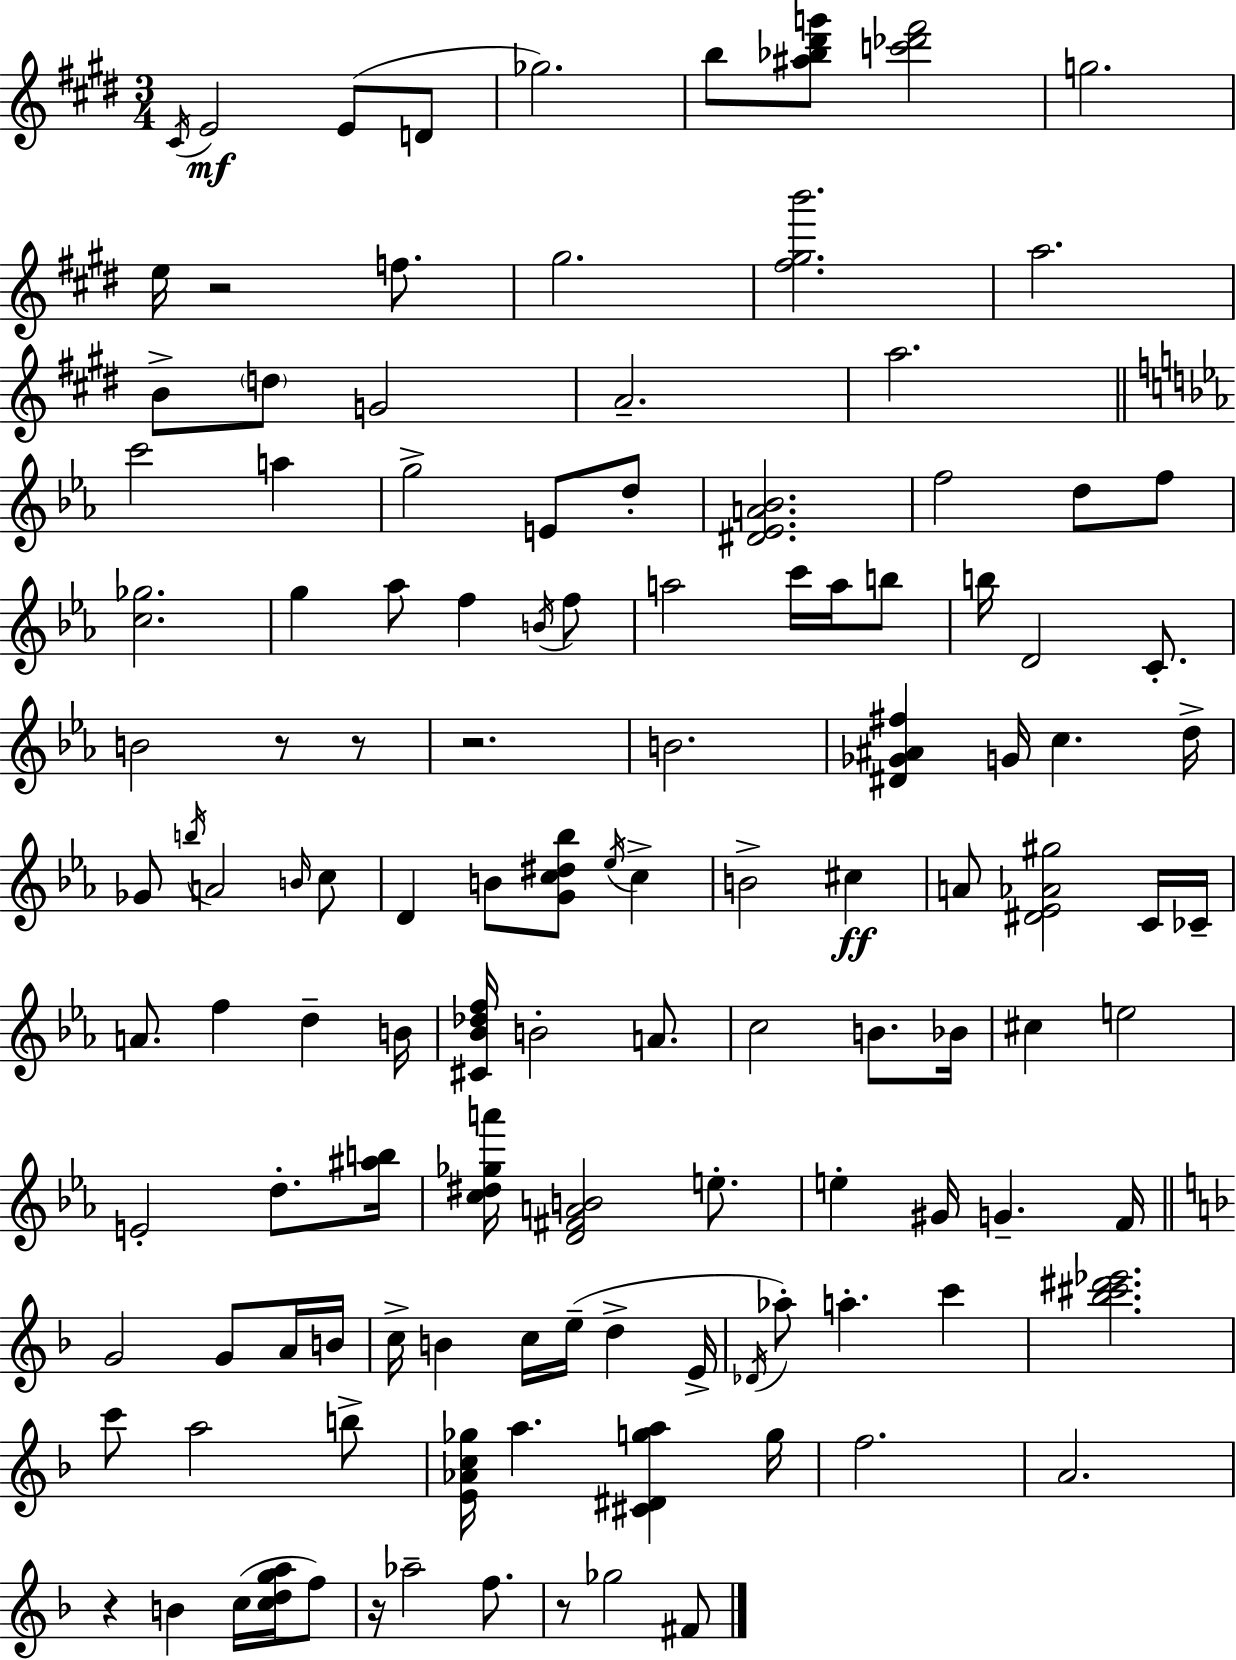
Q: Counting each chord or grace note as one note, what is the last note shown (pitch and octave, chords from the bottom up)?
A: F#4